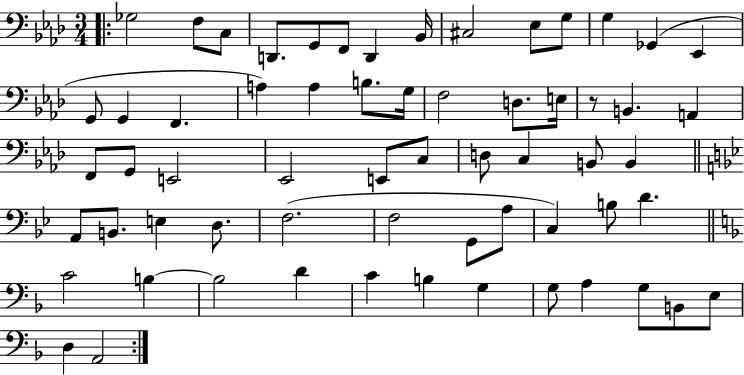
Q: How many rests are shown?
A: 1